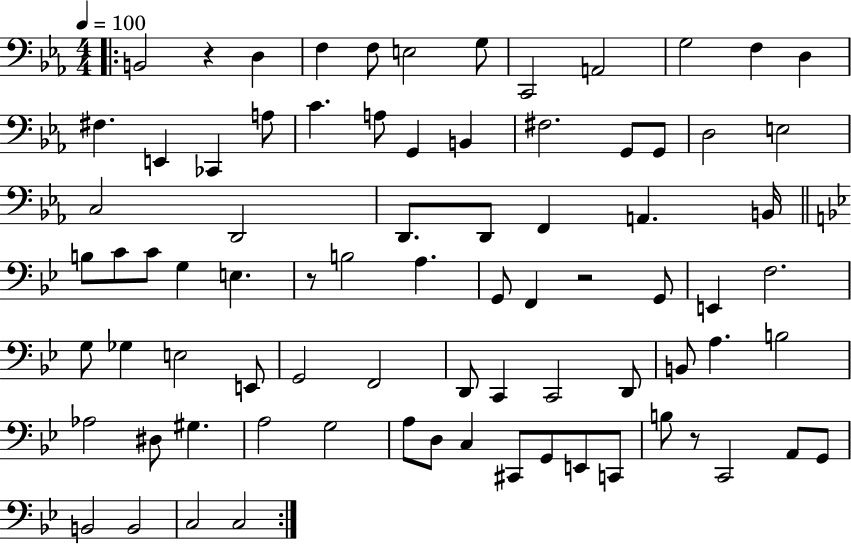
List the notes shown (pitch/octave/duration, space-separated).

B2/h R/q D3/q F3/q F3/e E3/h G3/e C2/h A2/h G3/h F3/q D3/q F#3/q. E2/q Cb2/q A3/e C4/q. A3/e G2/q B2/q F#3/h. G2/e G2/e D3/h E3/h C3/h D2/h D2/e. D2/e F2/q A2/q. B2/s B3/e C4/e C4/e G3/q E3/q. R/e B3/h A3/q. G2/e F2/q R/h G2/e E2/q F3/h. G3/e Gb3/q E3/h E2/e G2/h F2/h D2/e C2/q C2/h D2/e B2/e A3/q. B3/h Ab3/h D#3/e G#3/q. A3/h G3/h A3/e D3/e C3/q C#2/e G2/e E2/e C2/e B3/e R/e C2/h A2/e G2/e B2/h B2/h C3/h C3/h